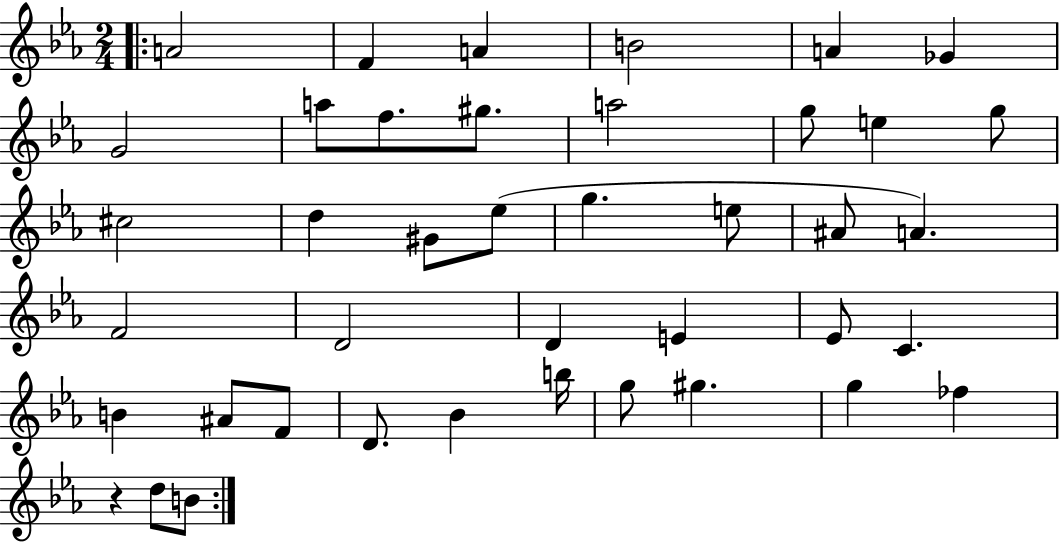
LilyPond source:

{
  \clef treble
  \numericTimeSignature
  \time 2/4
  \key ees \major
  \repeat volta 2 { \bar ".|:" a'2 | f'4 a'4 | b'2 | a'4 ges'4 | \break g'2 | a''8 f''8. gis''8. | a''2 | g''8 e''4 g''8 | \break cis''2 | d''4 gis'8 ees''8( | g''4. e''8 | ais'8 a'4.) | \break f'2 | d'2 | d'4 e'4 | ees'8 c'4. | \break b'4 ais'8 f'8 | d'8. bes'4 b''16 | g''8 gis''4. | g''4 fes''4 | \break r4 d''8 b'8 | }
}